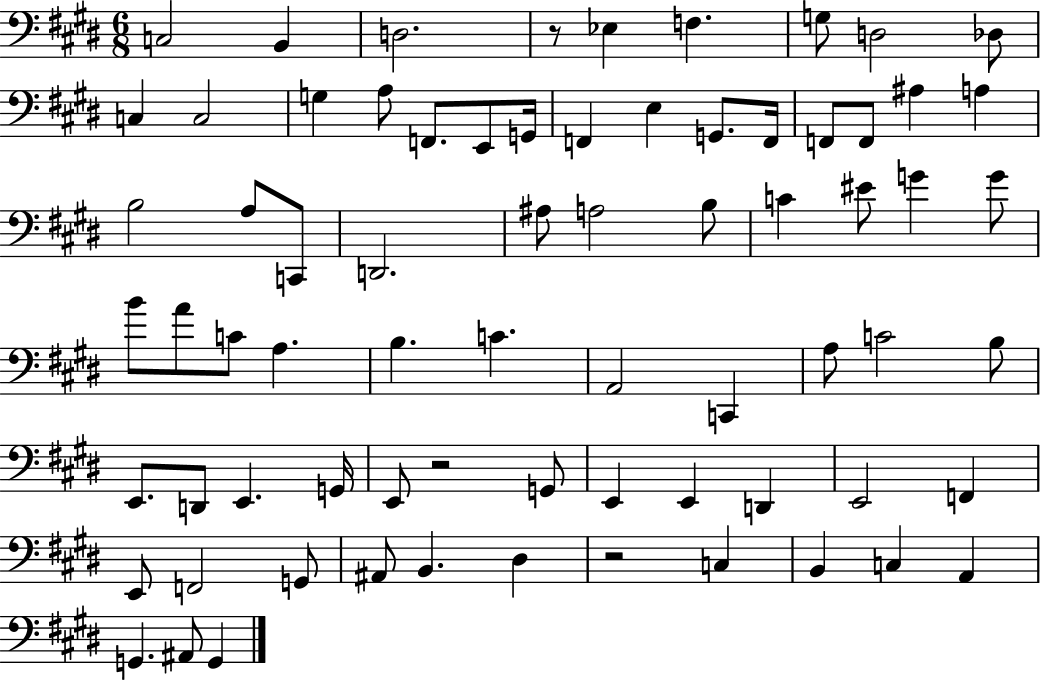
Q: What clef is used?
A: bass